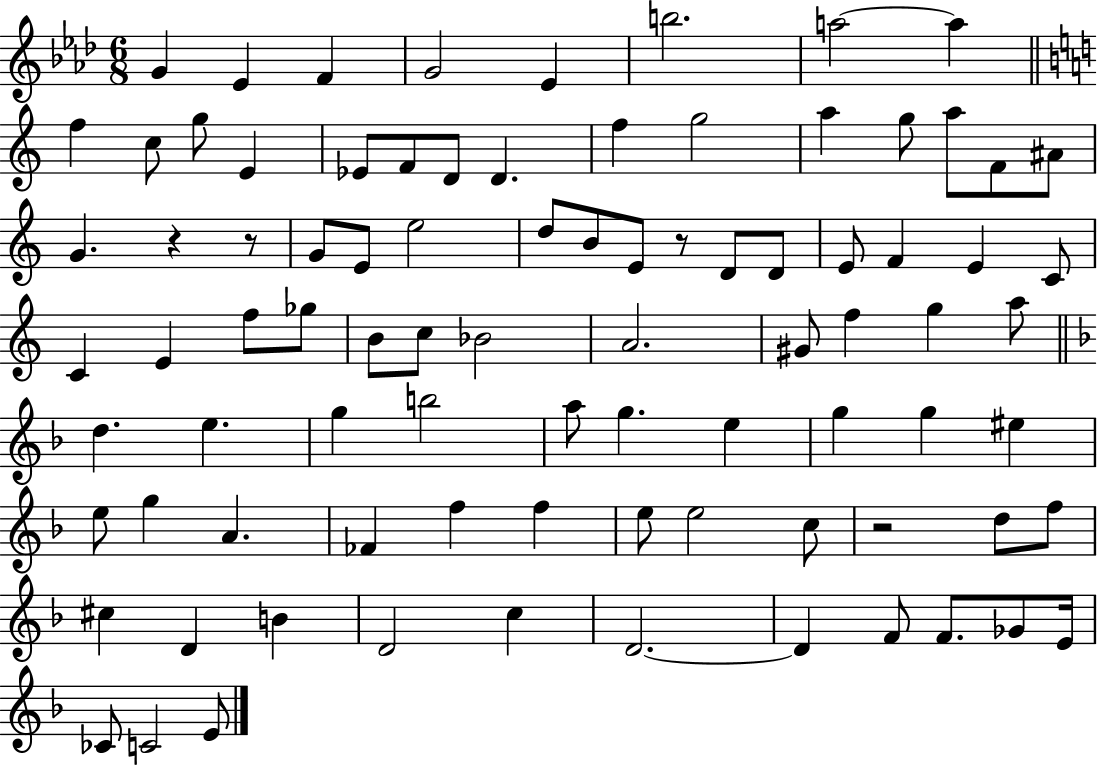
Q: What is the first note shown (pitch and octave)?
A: G4